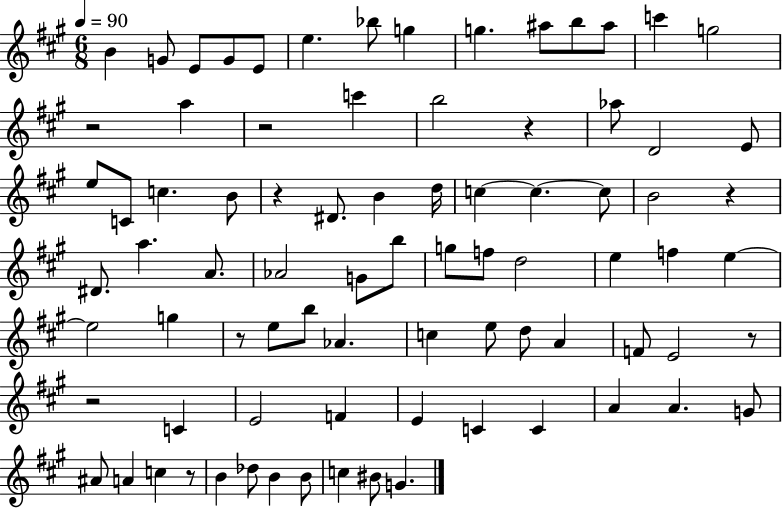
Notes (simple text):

B4/q G4/e E4/e G4/e E4/e E5/q. Bb5/e G5/q G5/q. A#5/e B5/e A#5/e C6/q G5/h R/h A5/q R/h C6/q B5/h R/q Ab5/e D4/h E4/e E5/e C4/e C5/q. B4/e R/q D#4/e. B4/q D5/s C5/q C5/q. C5/e B4/h R/q D#4/e. A5/q. A4/e. Ab4/h G4/e B5/e G5/e F5/e D5/h E5/q F5/q E5/q E5/h G5/q R/e E5/e B5/e Ab4/q. C5/q E5/e D5/e A4/q F4/e E4/h R/e R/h C4/q E4/h F4/q E4/q C4/q C4/q A4/q A4/q. G4/e A#4/e A4/q C5/q R/e B4/q Db5/e B4/q B4/e C5/q B#4/e G4/q.